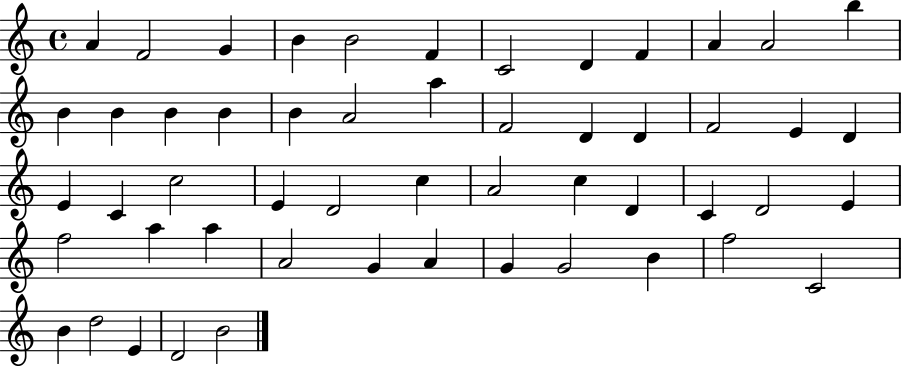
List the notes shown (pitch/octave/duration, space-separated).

A4/q F4/h G4/q B4/q B4/h F4/q C4/h D4/q F4/q A4/q A4/h B5/q B4/q B4/q B4/q B4/q B4/q A4/h A5/q F4/h D4/q D4/q F4/h E4/q D4/q E4/q C4/q C5/h E4/q D4/h C5/q A4/h C5/q D4/q C4/q D4/h E4/q F5/h A5/q A5/q A4/h G4/q A4/q G4/q G4/h B4/q F5/h C4/h B4/q D5/h E4/q D4/h B4/h